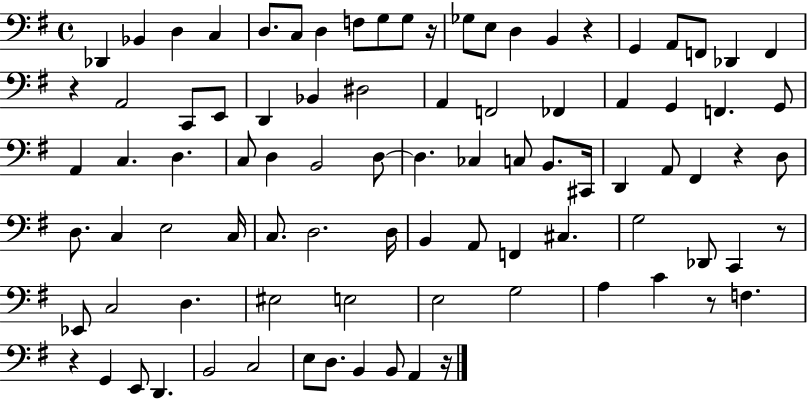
X:1
T:
M:C
L:1/8
K:G clef=bass
_D,,2 _B,,2 =D,2 C,2 | D,3/2 C, D,2 =F, G, G, z/2 | _G, E, D,2 B,,2 z2 | G,,2 A,, =F,, _D,,2 =F,,2 |
z2 A,,4 C,, E,, | D,,2 _B,,2 ^D,4 | A,,2 =F,,4 _F,,2 | A,,2 G,,2 =F,,3 G,, |
A,,2 C,3 D,3 | C, D,2 B,,4 D,- | D,3 _C,2 =C, B,,3/2 ^C,,/2 | D,,2 A,, F,,2 z2 D, |
D,3/2 C,2 E,4 C,/2 | C,3/2 D,6 D,/2 | B,,2 A,, =F,,2 ^C,3 | G,4 _D,, C,,2 z |
_E,, C,4 D,3 | ^E,4 =E,4 | E,4 G,4 | A,2 C2 z =F,3 |
z2 G,,2 E,, D,,3 | B,,4 C,4 | E, D,3/2 B,,2 B,, A,,2 z/2 |]